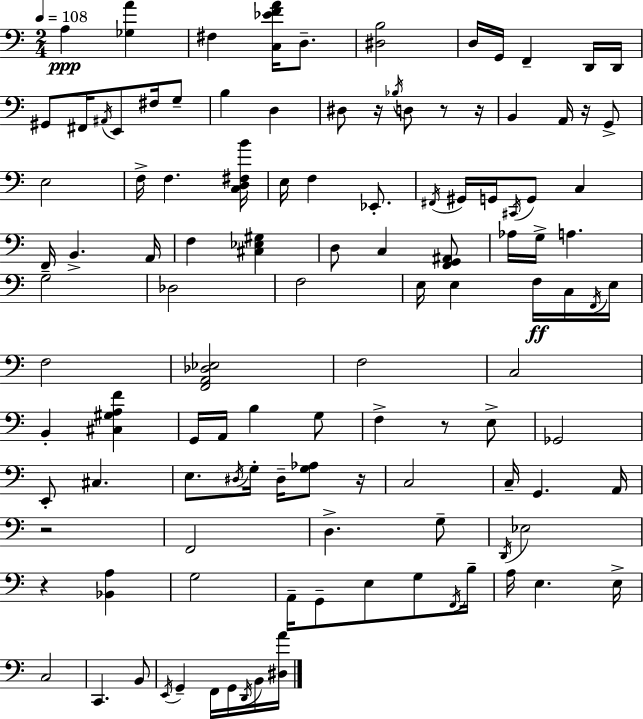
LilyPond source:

{
  \clef bass
  \numericTimeSignature
  \time 2/4
  \key c \major
  \tempo 4 = 108
  a4\ppp <ges a'>4 | fis4 <c ees' f' a'>16 d8.-- | <dis b>2 | d16 g,16 f,4-- d,16 d,16 | \break gis,8 fis,16 \acciaccatura { ais,16 } e,8 fis16 g8-- | b4 d4 | dis8 r16 \acciaccatura { bes16 } d8 r8 r16 | b,4 a,16 r16 g,8-> | \break e2 | f16-> f4. <c d fis b'>16 | e16 f4 ees,8.-. | \acciaccatura { fis,16 } gis,16 g,16 \acciaccatura { cis,16 } g,8 c4 | \break f,16-- b,4.-> a,16 | f4 <cis ees gis>4 | d8 c4 <f, g, ais,>8 | aes16 g16-> a4. | \break g2 | des2 | f2 | e16 e4 f16\ff c16 \acciaccatura { f,16 } e16 | \break f2 | <f, a, des ees>2 | f2 | c2 | \break b,4-. <cis gis a f'>4 | g,16 a,16 b4 g8 | f4-> r8 e8-> | ges,2 | \break e,8-. cis4. | e8. \acciaccatura { dis16 } g16-. dis16-- <g aes>8 r16 | c2 | c16-- g,4. a,16 | \break r2 | f,2 | d4.-> g8-- | \acciaccatura { d,16 } ees2 | \break r4 <bes, a>4 | g2 | a,16-- g,8-- e8 g8 \acciaccatura { f,16 } b16-- | a16 e4. e16-> | \break c2 | c,4. b,8 | \acciaccatura { e,16 } g,4-- f,16 g,16 \acciaccatura { d,16 } b,16 <dis a'>16 | \bar "|."
}